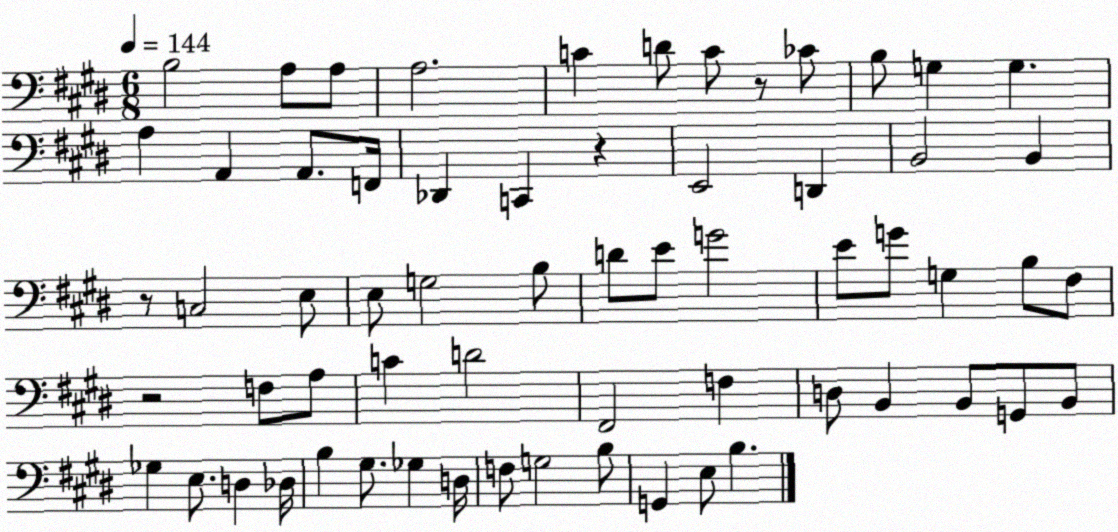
X:1
T:
M:6/8
L:1/8
Q:1/4=144
K:E clef=bass
B,4 A, A, | A,6 | =C2 =D =C z _C | B, =G,2 =G,3 |
A,2 A,,2 A,,3/2 =F,,/2 | _D,,2 =C,,2 z2 | E,,4 =D,,2 | B,,4 B,,2 |
z =C,4 E, | E, =G,4 B, | =D E =G4 | E =G =G,2 B, F, |
z4 =F, A, | =C2 =D4 | F,,4 =F,2 | =D, B,,2 B,, =G,, B,, |
_G,2 E,3/2 =D,2 _D,/2 | B,2 G,3/2 _G,2 =D,/2 | =F, =G,4 B, | =G,,2 E, B,3 |]